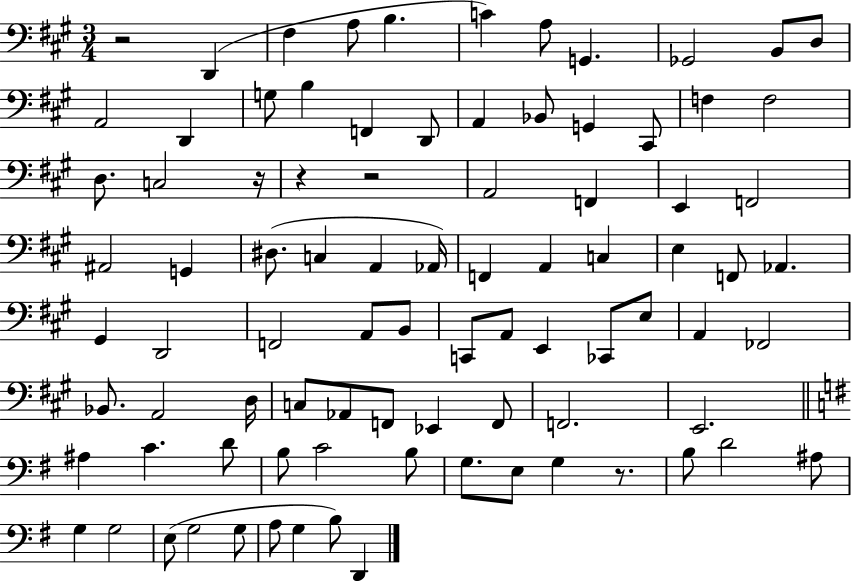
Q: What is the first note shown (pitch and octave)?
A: D2